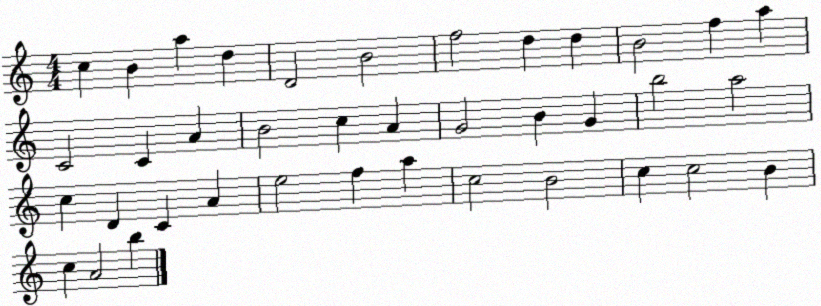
X:1
T:
M:4/4
L:1/8
K:C
c2 B2 a2 d2 | D4 B4 | f4 d2 d2 | B4 f2 a2 |
C4 C2 A2 | B4 c2 A2 | G4 B2 G2 | b4 a4 |
c2 D2 C2 A2 | e4 f2 a2 | c4 B4 | c2 c4 B2 |
c2 A4 b2 |]